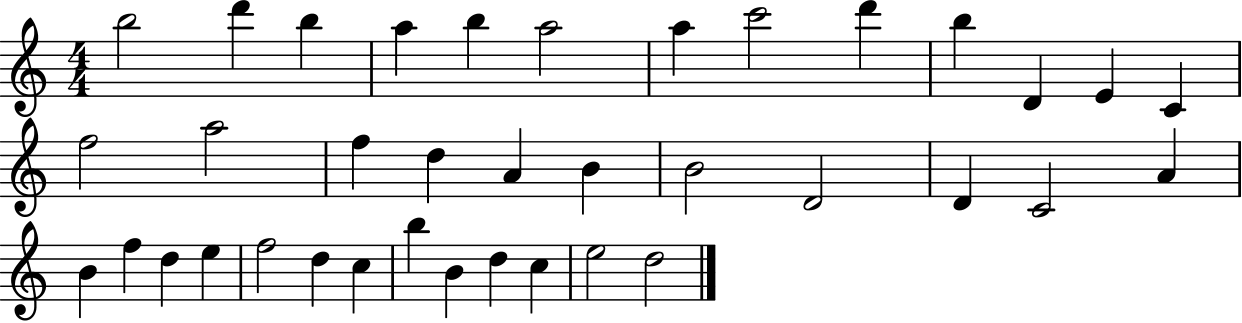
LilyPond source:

{
  \clef treble
  \numericTimeSignature
  \time 4/4
  \key c \major
  b''2 d'''4 b''4 | a''4 b''4 a''2 | a''4 c'''2 d'''4 | b''4 d'4 e'4 c'4 | \break f''2 a''2 | f''4 d''4 a'4 b'4 | b'2 d'2 | d'4 c'2 a'4 | \break b'4 f''4 d''4 e''4 | f''2 d''4 c''4 | b''4 b'4 d''4 c''4 | e''2 d''2 | \break \bar "|."
}